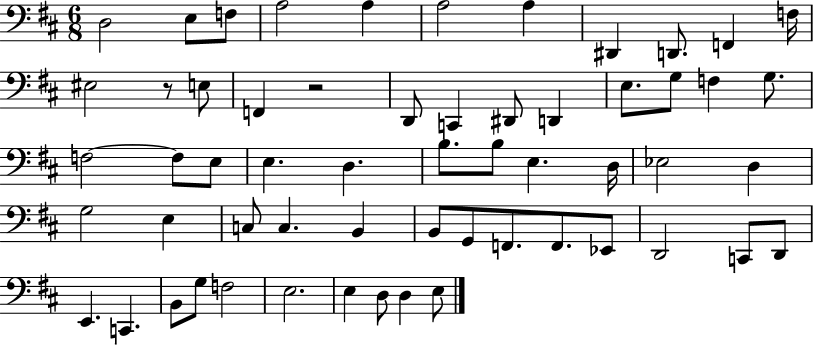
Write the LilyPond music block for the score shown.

{
  \clef bass
  \numericTimeSignature
  \time 6/8
  \key d \major
  d2 e8 f8 | a2 a4 | a2 a4 | dis,4 d,8. f,4 f16 | \break eis2 r8 e8 | f,4 r2 | d,8 c,4 dis,8 d,4 | e8. g8 f4 g8. | \break f2~ f8 e8 | e4. d4. | b8. b8 e4. d16 | ees2 d4 | \break g2 e4 | c8 c4. b,4 | b,8 g,8 f,8. f,8. ees,8 | d,2 c,8 d,8 | \break e,4. c,4. | b,8 g8 f2 | e2. | e4 d8 d4 e8 | \break \bar "|."
}